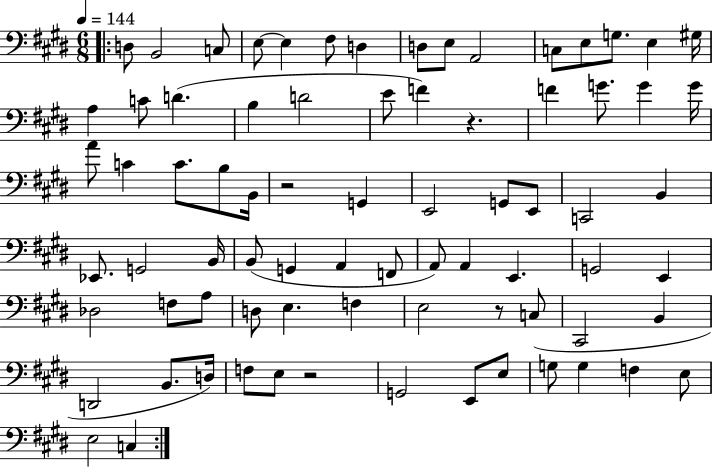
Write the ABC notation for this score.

X:1
T:
M:6/8
L:1/8
Q:1/4=144
K:E clef=bass
|: =D, B,,4 =C, | E,- E,2 F, =D,2 | =D, E, A,,4 | =C, E, =G,3/2 E,2 ^G,/2 |
A,2 =C (=D3 | B,2 =D4 | E =F2) z3 | =F2 =G3/2 =G2 =G/2 |
A =C2 =C3/2 B, B,,/2 | z4 =G,,2 | E,,4 =G,, E,, | =C,,4 B,,2 |
_E,,3/2 =G,,4 B,,/2 | (B,, =G,,2 A,,2 =F,, | A,,) A,,2 E,,3 | =G,,4 E,,2 |
_D,4 =F, A, | =D, E,3 =F,2 | E,4 z (=C, | C,,4 B,,2 |
=D,,4 B,,3/2 =D,/2) | =F, E, z4 | =G,,4 E,, E, | =G, =G,2 =F,2 E, |
E,4 =C,2 :|